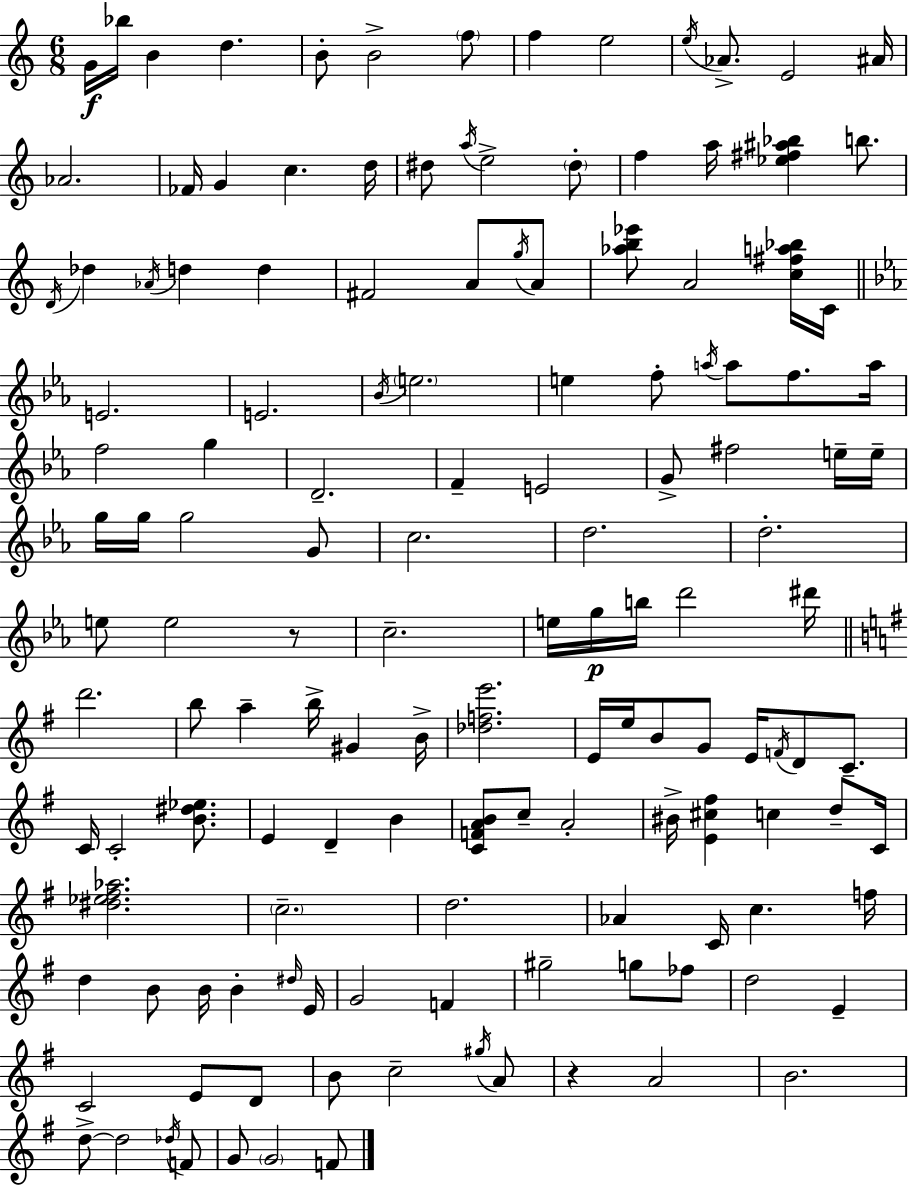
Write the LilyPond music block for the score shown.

{
  \clef treble
  \numericTimeSignature
  \time 6/8
  \key a \minor
  g'16\f bes''16 b'4 d''4. | b'8-. b'2-> \parenthesize f''8 | f''4 e''2 | \acciaccatura { e''16 } aes'8.-> e'2 ais'16 | \break aes'2. | fes'16 g'4 c''4. d''16 | dis''8 \acciaccatura { a''16 } e''2-> \parenthesize dis''8-. | f''4 a''16 <ees'' fis'' ais'' bes''>4 b''8. | \break \acciaccatura { d'16 } des''4 \acciaccatura { aes'16 } d''4 d''4 | fis'2 a'8 \acciaccatura { g''16 } a'8 | <aes'' b'' ees'''>8 a'2 <c'' fis'' a'' bes''>16 c'16 | \bar "||" \break \key ees \major e'2. | e'2. | \acciaccatura { bes'16 } \parenthesize e''2. | e''4 f''8-. \acciaccatura { a''16 } a''8 f''8. a''16 | \break f''2 g''4 | d'2.-- | f'4-- e'2 | g'8-> fis''2 e''16-- e''16-- | \break g''16 g''16 g''2 g'8 | c''2. | d''2. | d''2.-. | \break e''8 e''2 r8 | c''2.-- | e''16 g''16\p b''16 d'''2 dis'''16 | \bar "||" \break \key g \major d'''2. | b''8 a''4-- b''16-> gis'4 b'16-> | <des'' f'' e'''>2. | e'16 e''16 b'8 g'8 e'16 \acciaccatura { f'16 } d'8 c'8.-- | \break c'16 c'2-. <b' dis'' ees''>8. | e'4 d'4-- b'4 | <c' f' a' b'>8 c''8-- a'2-. | bis'16-> <e' cis'' fis''>4 c''4 d''8-- c'16 | \break <dis'' ees'' fis'' aes''>2. | \parenthesize c''2.-- | d''2. | aes'4 c'16 c''4. f''16 | \break d''4 b'8 b'16 b'4-. \grace { dis''16 } e'16 | g'2 f'4 | gis''2-- g''8 fes''8 | d''2 e'4-- | \break c'2 e'8 d'8 | b'8 c''2-- \acciaccatura { gis''16 } a'8 | r4 a'2 | b'2. | \break d''8->~ d''2 \acciaccatura { des''16 } f'8 | g'8 \parenthesize g'2 f'8 | \bar "|."
}